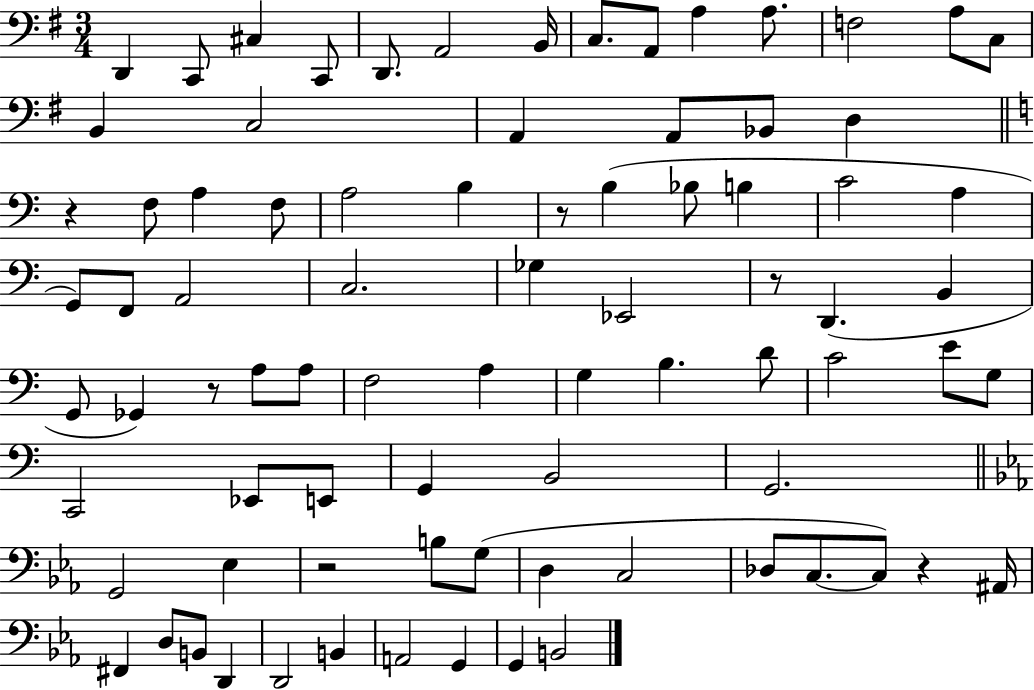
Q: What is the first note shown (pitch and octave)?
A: D2